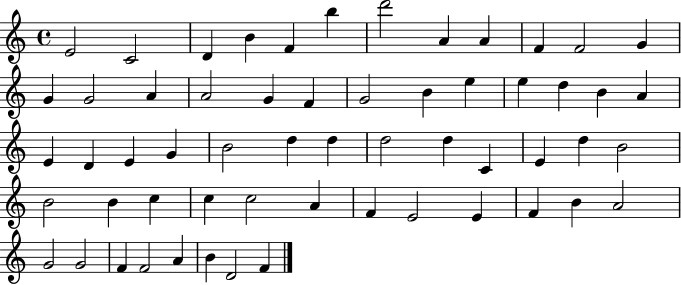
E4/h C4/h D4/q B4/q F4/q B5/q D6/h A4/q A4/q F4/q F4/h G4/q G4/q G4/h A4/q A4/h G4/q F4/q G4/h B4/q E5/q E5/q D5/q B4/q A4/q E4/q D4/q E4/q G4/q B4/h D5/q D5/q D5/h D5/q C4/q E4/q D5/q B4/h B4/h B4/q C5/q C5/q C5/h A4/q F4/q E4/h E4/q F4/q B4/q A4/h G4/h G4/h F4/q F4/h A4/q B4/q D4/h F4/q